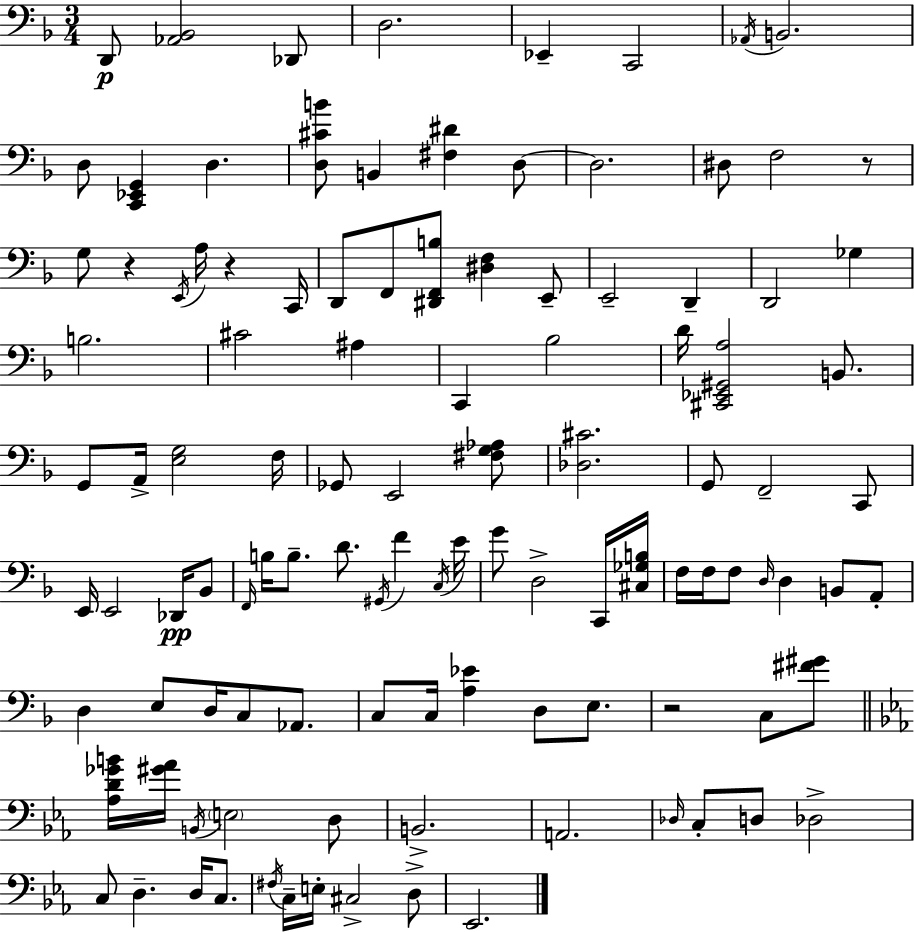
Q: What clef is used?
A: bass